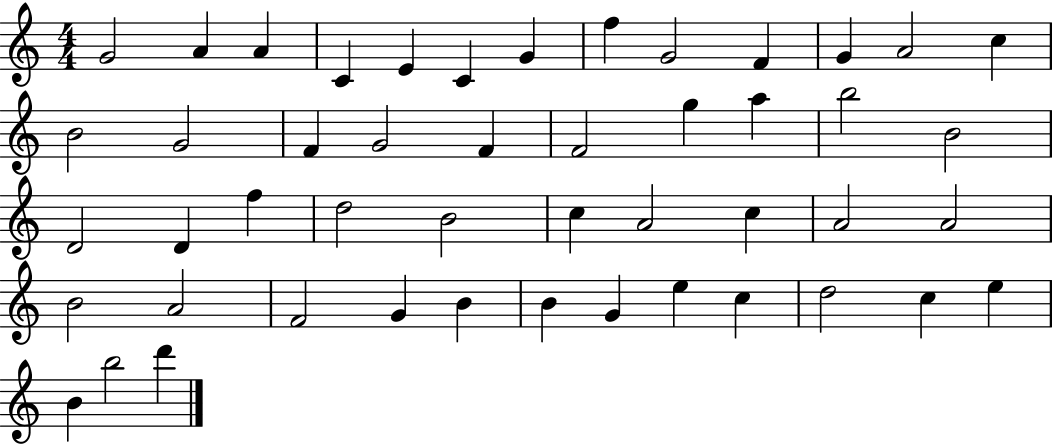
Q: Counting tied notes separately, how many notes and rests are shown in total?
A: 48